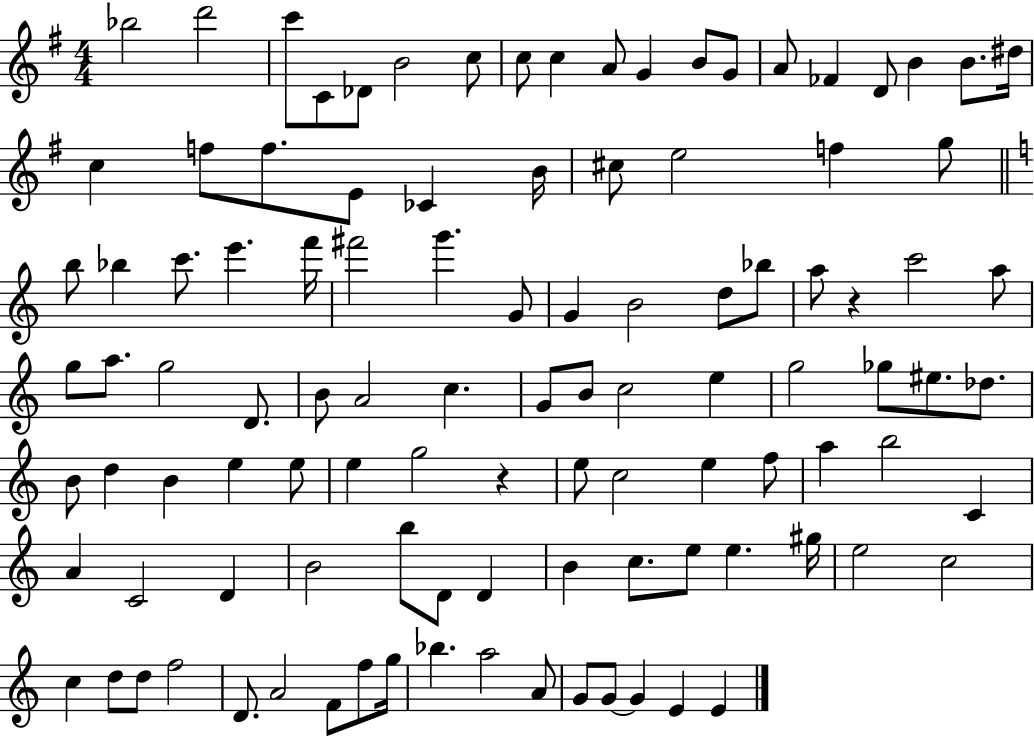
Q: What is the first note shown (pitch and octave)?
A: Bb5